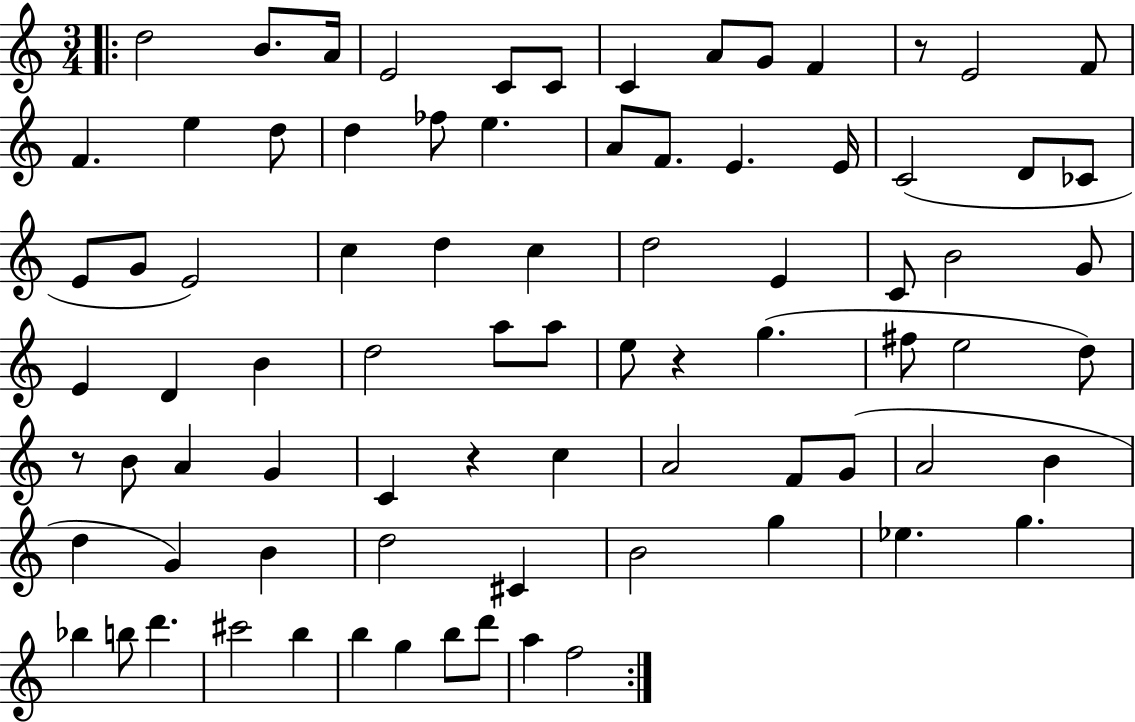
D5/h B4/e. A4/s E4/h C4/e C4/e C4/q A4/e G4/e F4/q R/e E4/h F4/e F4/q. E5/q D5/e D5/q Fb5/e E5/q. A4/e F4/e. E4/q. E4/s C4/h D4/e Cb4/e E4/e G4/e E4/h C5/q D5/q C5/q D5/h E4/q C4/e B4/h G4/e E4/q D4/q B4/q D5/h A5/e A5/e E5/e R/q G5/q. F#5/e E5/h D5/e R/e B4/e A4/q G4/q C4/q R/q C5/q A4/h F4/e G4/e A4/h B4/q D5/q G4/q B4/q D5/h C#4/q B4/h G5/q Eb5/q. G5/q. Bb5/q B5/e D6/q. C#6/h B5/q B5/q G5/q B5/e D6/e A5/q F5/h